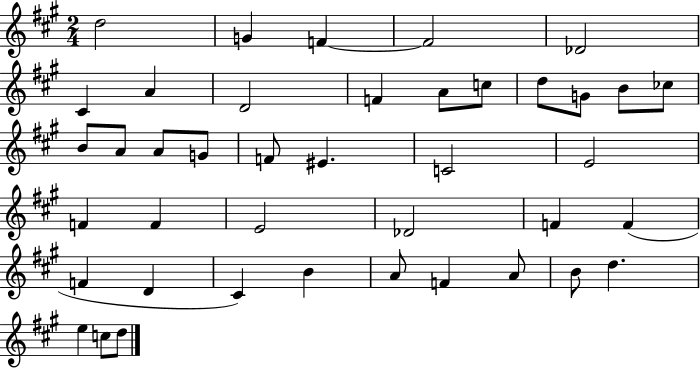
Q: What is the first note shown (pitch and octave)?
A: D5